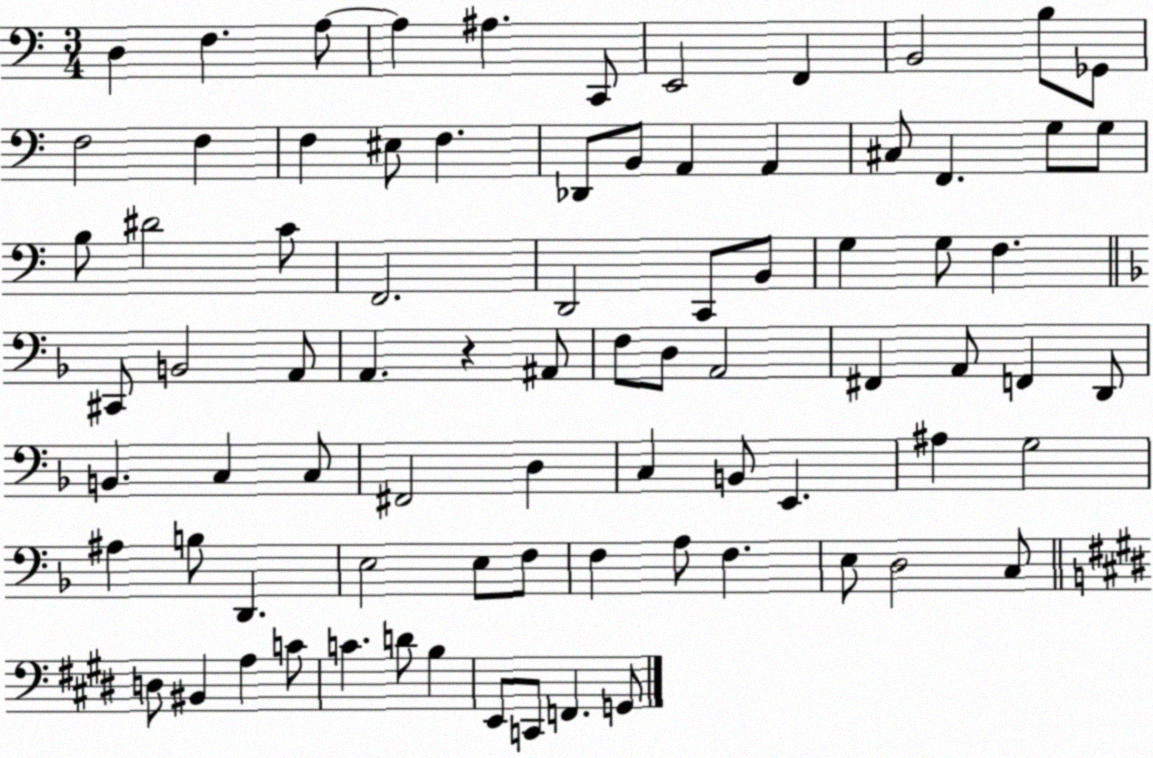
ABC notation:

X:1
T:
M:3/4
L:1/8
K:C clef=bass
D,2 F,3 A,- | A,2 ^A,3 C,, | E,,4 F,,2 | B,,4 B, _G,, |
F,4 F,2 | F,2 ^E, F,3 | _D,, B,, A,,2 A,,2 | ^C, F,,3 G, G, |
B, ^D4 C | F,,6 | D,,4 C,, B,, | G,2 G, F,3 ||
K:F clef=bass
^C,, =B,,4 A,, | A,,3 z2 ^A,, | F, D, A,,4 | ^F,,2 A,, =F,,2 D,, |
=B,,3 C,2 C, | ^F,,4 D,2 | C,2 =B,, E,,3 | ^A,2 G,4 |
^A,2 =B, D,,3 | E,4 E, F, | F,2 A, F,3 | E, D,4 C, ||
K:E clef=bass
=D, ^B,,2 A,2 =C | =C3 =D B,2 | E,, =C,, =F,,3 =G,, |]